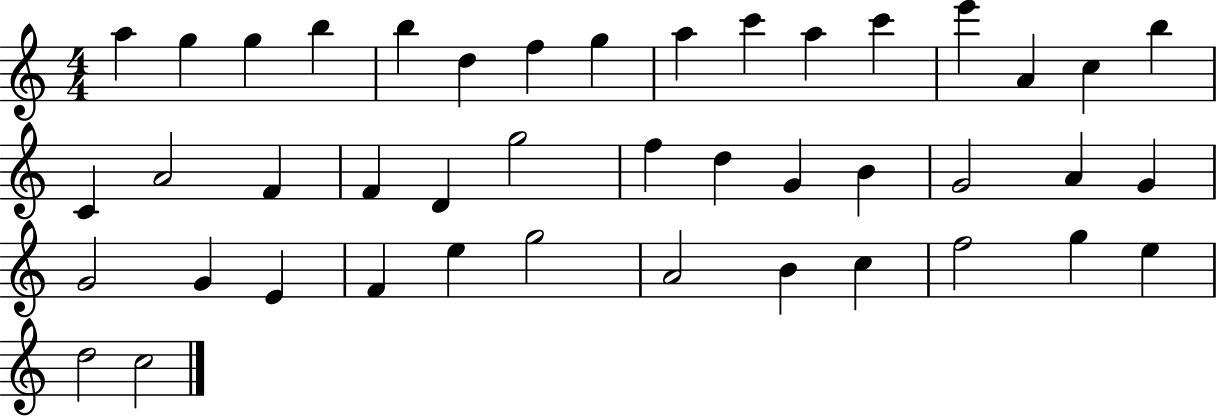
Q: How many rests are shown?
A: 0